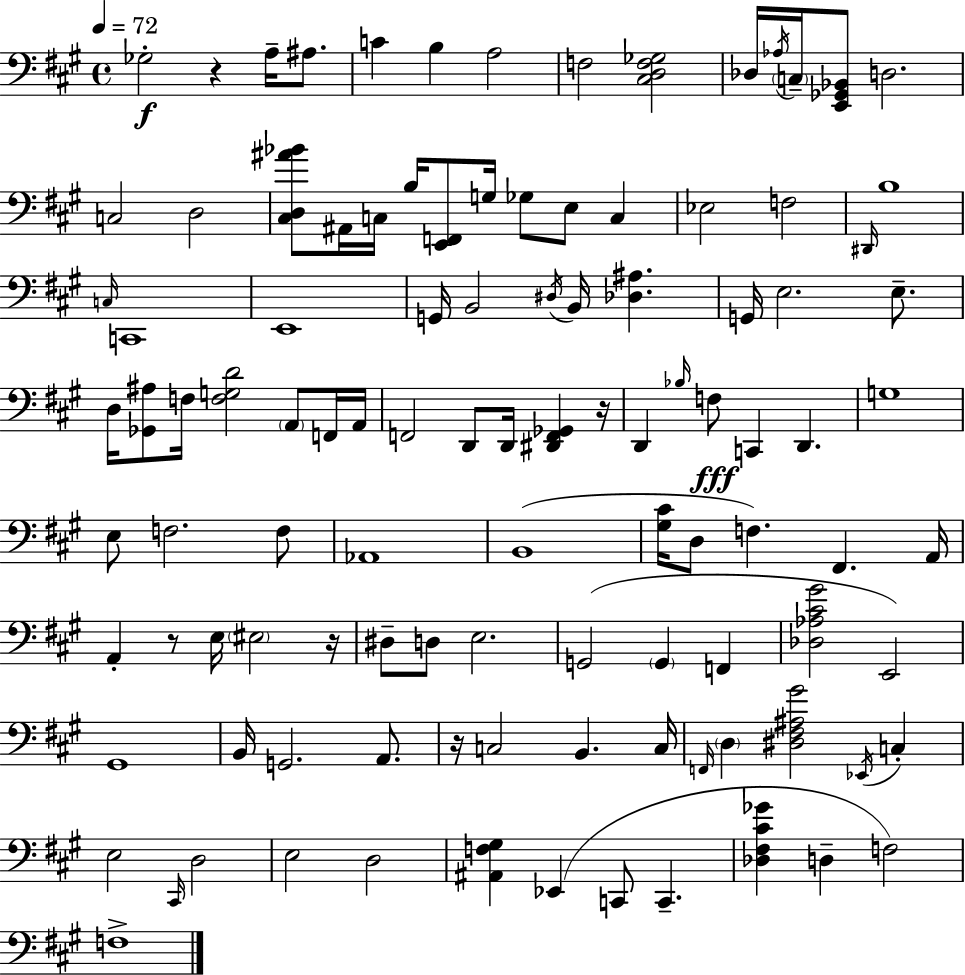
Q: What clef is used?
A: bass